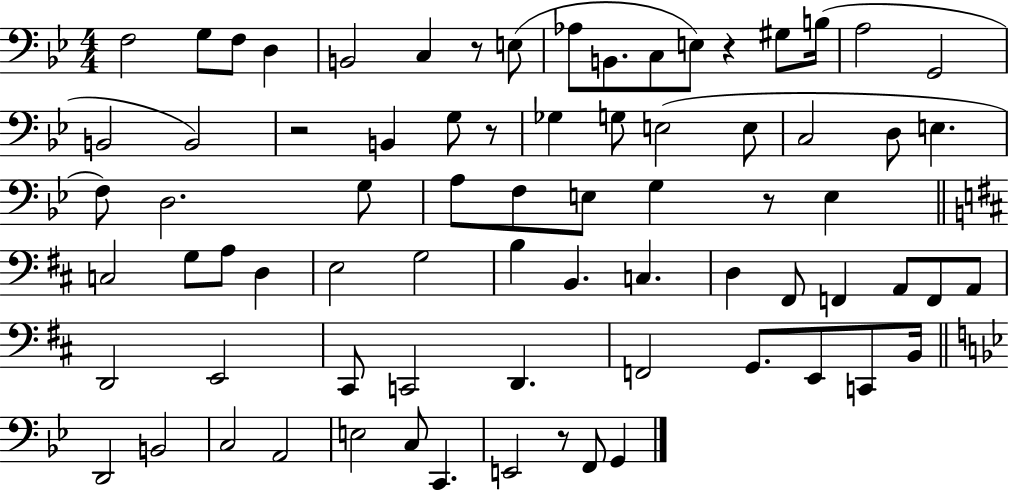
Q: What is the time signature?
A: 4/4